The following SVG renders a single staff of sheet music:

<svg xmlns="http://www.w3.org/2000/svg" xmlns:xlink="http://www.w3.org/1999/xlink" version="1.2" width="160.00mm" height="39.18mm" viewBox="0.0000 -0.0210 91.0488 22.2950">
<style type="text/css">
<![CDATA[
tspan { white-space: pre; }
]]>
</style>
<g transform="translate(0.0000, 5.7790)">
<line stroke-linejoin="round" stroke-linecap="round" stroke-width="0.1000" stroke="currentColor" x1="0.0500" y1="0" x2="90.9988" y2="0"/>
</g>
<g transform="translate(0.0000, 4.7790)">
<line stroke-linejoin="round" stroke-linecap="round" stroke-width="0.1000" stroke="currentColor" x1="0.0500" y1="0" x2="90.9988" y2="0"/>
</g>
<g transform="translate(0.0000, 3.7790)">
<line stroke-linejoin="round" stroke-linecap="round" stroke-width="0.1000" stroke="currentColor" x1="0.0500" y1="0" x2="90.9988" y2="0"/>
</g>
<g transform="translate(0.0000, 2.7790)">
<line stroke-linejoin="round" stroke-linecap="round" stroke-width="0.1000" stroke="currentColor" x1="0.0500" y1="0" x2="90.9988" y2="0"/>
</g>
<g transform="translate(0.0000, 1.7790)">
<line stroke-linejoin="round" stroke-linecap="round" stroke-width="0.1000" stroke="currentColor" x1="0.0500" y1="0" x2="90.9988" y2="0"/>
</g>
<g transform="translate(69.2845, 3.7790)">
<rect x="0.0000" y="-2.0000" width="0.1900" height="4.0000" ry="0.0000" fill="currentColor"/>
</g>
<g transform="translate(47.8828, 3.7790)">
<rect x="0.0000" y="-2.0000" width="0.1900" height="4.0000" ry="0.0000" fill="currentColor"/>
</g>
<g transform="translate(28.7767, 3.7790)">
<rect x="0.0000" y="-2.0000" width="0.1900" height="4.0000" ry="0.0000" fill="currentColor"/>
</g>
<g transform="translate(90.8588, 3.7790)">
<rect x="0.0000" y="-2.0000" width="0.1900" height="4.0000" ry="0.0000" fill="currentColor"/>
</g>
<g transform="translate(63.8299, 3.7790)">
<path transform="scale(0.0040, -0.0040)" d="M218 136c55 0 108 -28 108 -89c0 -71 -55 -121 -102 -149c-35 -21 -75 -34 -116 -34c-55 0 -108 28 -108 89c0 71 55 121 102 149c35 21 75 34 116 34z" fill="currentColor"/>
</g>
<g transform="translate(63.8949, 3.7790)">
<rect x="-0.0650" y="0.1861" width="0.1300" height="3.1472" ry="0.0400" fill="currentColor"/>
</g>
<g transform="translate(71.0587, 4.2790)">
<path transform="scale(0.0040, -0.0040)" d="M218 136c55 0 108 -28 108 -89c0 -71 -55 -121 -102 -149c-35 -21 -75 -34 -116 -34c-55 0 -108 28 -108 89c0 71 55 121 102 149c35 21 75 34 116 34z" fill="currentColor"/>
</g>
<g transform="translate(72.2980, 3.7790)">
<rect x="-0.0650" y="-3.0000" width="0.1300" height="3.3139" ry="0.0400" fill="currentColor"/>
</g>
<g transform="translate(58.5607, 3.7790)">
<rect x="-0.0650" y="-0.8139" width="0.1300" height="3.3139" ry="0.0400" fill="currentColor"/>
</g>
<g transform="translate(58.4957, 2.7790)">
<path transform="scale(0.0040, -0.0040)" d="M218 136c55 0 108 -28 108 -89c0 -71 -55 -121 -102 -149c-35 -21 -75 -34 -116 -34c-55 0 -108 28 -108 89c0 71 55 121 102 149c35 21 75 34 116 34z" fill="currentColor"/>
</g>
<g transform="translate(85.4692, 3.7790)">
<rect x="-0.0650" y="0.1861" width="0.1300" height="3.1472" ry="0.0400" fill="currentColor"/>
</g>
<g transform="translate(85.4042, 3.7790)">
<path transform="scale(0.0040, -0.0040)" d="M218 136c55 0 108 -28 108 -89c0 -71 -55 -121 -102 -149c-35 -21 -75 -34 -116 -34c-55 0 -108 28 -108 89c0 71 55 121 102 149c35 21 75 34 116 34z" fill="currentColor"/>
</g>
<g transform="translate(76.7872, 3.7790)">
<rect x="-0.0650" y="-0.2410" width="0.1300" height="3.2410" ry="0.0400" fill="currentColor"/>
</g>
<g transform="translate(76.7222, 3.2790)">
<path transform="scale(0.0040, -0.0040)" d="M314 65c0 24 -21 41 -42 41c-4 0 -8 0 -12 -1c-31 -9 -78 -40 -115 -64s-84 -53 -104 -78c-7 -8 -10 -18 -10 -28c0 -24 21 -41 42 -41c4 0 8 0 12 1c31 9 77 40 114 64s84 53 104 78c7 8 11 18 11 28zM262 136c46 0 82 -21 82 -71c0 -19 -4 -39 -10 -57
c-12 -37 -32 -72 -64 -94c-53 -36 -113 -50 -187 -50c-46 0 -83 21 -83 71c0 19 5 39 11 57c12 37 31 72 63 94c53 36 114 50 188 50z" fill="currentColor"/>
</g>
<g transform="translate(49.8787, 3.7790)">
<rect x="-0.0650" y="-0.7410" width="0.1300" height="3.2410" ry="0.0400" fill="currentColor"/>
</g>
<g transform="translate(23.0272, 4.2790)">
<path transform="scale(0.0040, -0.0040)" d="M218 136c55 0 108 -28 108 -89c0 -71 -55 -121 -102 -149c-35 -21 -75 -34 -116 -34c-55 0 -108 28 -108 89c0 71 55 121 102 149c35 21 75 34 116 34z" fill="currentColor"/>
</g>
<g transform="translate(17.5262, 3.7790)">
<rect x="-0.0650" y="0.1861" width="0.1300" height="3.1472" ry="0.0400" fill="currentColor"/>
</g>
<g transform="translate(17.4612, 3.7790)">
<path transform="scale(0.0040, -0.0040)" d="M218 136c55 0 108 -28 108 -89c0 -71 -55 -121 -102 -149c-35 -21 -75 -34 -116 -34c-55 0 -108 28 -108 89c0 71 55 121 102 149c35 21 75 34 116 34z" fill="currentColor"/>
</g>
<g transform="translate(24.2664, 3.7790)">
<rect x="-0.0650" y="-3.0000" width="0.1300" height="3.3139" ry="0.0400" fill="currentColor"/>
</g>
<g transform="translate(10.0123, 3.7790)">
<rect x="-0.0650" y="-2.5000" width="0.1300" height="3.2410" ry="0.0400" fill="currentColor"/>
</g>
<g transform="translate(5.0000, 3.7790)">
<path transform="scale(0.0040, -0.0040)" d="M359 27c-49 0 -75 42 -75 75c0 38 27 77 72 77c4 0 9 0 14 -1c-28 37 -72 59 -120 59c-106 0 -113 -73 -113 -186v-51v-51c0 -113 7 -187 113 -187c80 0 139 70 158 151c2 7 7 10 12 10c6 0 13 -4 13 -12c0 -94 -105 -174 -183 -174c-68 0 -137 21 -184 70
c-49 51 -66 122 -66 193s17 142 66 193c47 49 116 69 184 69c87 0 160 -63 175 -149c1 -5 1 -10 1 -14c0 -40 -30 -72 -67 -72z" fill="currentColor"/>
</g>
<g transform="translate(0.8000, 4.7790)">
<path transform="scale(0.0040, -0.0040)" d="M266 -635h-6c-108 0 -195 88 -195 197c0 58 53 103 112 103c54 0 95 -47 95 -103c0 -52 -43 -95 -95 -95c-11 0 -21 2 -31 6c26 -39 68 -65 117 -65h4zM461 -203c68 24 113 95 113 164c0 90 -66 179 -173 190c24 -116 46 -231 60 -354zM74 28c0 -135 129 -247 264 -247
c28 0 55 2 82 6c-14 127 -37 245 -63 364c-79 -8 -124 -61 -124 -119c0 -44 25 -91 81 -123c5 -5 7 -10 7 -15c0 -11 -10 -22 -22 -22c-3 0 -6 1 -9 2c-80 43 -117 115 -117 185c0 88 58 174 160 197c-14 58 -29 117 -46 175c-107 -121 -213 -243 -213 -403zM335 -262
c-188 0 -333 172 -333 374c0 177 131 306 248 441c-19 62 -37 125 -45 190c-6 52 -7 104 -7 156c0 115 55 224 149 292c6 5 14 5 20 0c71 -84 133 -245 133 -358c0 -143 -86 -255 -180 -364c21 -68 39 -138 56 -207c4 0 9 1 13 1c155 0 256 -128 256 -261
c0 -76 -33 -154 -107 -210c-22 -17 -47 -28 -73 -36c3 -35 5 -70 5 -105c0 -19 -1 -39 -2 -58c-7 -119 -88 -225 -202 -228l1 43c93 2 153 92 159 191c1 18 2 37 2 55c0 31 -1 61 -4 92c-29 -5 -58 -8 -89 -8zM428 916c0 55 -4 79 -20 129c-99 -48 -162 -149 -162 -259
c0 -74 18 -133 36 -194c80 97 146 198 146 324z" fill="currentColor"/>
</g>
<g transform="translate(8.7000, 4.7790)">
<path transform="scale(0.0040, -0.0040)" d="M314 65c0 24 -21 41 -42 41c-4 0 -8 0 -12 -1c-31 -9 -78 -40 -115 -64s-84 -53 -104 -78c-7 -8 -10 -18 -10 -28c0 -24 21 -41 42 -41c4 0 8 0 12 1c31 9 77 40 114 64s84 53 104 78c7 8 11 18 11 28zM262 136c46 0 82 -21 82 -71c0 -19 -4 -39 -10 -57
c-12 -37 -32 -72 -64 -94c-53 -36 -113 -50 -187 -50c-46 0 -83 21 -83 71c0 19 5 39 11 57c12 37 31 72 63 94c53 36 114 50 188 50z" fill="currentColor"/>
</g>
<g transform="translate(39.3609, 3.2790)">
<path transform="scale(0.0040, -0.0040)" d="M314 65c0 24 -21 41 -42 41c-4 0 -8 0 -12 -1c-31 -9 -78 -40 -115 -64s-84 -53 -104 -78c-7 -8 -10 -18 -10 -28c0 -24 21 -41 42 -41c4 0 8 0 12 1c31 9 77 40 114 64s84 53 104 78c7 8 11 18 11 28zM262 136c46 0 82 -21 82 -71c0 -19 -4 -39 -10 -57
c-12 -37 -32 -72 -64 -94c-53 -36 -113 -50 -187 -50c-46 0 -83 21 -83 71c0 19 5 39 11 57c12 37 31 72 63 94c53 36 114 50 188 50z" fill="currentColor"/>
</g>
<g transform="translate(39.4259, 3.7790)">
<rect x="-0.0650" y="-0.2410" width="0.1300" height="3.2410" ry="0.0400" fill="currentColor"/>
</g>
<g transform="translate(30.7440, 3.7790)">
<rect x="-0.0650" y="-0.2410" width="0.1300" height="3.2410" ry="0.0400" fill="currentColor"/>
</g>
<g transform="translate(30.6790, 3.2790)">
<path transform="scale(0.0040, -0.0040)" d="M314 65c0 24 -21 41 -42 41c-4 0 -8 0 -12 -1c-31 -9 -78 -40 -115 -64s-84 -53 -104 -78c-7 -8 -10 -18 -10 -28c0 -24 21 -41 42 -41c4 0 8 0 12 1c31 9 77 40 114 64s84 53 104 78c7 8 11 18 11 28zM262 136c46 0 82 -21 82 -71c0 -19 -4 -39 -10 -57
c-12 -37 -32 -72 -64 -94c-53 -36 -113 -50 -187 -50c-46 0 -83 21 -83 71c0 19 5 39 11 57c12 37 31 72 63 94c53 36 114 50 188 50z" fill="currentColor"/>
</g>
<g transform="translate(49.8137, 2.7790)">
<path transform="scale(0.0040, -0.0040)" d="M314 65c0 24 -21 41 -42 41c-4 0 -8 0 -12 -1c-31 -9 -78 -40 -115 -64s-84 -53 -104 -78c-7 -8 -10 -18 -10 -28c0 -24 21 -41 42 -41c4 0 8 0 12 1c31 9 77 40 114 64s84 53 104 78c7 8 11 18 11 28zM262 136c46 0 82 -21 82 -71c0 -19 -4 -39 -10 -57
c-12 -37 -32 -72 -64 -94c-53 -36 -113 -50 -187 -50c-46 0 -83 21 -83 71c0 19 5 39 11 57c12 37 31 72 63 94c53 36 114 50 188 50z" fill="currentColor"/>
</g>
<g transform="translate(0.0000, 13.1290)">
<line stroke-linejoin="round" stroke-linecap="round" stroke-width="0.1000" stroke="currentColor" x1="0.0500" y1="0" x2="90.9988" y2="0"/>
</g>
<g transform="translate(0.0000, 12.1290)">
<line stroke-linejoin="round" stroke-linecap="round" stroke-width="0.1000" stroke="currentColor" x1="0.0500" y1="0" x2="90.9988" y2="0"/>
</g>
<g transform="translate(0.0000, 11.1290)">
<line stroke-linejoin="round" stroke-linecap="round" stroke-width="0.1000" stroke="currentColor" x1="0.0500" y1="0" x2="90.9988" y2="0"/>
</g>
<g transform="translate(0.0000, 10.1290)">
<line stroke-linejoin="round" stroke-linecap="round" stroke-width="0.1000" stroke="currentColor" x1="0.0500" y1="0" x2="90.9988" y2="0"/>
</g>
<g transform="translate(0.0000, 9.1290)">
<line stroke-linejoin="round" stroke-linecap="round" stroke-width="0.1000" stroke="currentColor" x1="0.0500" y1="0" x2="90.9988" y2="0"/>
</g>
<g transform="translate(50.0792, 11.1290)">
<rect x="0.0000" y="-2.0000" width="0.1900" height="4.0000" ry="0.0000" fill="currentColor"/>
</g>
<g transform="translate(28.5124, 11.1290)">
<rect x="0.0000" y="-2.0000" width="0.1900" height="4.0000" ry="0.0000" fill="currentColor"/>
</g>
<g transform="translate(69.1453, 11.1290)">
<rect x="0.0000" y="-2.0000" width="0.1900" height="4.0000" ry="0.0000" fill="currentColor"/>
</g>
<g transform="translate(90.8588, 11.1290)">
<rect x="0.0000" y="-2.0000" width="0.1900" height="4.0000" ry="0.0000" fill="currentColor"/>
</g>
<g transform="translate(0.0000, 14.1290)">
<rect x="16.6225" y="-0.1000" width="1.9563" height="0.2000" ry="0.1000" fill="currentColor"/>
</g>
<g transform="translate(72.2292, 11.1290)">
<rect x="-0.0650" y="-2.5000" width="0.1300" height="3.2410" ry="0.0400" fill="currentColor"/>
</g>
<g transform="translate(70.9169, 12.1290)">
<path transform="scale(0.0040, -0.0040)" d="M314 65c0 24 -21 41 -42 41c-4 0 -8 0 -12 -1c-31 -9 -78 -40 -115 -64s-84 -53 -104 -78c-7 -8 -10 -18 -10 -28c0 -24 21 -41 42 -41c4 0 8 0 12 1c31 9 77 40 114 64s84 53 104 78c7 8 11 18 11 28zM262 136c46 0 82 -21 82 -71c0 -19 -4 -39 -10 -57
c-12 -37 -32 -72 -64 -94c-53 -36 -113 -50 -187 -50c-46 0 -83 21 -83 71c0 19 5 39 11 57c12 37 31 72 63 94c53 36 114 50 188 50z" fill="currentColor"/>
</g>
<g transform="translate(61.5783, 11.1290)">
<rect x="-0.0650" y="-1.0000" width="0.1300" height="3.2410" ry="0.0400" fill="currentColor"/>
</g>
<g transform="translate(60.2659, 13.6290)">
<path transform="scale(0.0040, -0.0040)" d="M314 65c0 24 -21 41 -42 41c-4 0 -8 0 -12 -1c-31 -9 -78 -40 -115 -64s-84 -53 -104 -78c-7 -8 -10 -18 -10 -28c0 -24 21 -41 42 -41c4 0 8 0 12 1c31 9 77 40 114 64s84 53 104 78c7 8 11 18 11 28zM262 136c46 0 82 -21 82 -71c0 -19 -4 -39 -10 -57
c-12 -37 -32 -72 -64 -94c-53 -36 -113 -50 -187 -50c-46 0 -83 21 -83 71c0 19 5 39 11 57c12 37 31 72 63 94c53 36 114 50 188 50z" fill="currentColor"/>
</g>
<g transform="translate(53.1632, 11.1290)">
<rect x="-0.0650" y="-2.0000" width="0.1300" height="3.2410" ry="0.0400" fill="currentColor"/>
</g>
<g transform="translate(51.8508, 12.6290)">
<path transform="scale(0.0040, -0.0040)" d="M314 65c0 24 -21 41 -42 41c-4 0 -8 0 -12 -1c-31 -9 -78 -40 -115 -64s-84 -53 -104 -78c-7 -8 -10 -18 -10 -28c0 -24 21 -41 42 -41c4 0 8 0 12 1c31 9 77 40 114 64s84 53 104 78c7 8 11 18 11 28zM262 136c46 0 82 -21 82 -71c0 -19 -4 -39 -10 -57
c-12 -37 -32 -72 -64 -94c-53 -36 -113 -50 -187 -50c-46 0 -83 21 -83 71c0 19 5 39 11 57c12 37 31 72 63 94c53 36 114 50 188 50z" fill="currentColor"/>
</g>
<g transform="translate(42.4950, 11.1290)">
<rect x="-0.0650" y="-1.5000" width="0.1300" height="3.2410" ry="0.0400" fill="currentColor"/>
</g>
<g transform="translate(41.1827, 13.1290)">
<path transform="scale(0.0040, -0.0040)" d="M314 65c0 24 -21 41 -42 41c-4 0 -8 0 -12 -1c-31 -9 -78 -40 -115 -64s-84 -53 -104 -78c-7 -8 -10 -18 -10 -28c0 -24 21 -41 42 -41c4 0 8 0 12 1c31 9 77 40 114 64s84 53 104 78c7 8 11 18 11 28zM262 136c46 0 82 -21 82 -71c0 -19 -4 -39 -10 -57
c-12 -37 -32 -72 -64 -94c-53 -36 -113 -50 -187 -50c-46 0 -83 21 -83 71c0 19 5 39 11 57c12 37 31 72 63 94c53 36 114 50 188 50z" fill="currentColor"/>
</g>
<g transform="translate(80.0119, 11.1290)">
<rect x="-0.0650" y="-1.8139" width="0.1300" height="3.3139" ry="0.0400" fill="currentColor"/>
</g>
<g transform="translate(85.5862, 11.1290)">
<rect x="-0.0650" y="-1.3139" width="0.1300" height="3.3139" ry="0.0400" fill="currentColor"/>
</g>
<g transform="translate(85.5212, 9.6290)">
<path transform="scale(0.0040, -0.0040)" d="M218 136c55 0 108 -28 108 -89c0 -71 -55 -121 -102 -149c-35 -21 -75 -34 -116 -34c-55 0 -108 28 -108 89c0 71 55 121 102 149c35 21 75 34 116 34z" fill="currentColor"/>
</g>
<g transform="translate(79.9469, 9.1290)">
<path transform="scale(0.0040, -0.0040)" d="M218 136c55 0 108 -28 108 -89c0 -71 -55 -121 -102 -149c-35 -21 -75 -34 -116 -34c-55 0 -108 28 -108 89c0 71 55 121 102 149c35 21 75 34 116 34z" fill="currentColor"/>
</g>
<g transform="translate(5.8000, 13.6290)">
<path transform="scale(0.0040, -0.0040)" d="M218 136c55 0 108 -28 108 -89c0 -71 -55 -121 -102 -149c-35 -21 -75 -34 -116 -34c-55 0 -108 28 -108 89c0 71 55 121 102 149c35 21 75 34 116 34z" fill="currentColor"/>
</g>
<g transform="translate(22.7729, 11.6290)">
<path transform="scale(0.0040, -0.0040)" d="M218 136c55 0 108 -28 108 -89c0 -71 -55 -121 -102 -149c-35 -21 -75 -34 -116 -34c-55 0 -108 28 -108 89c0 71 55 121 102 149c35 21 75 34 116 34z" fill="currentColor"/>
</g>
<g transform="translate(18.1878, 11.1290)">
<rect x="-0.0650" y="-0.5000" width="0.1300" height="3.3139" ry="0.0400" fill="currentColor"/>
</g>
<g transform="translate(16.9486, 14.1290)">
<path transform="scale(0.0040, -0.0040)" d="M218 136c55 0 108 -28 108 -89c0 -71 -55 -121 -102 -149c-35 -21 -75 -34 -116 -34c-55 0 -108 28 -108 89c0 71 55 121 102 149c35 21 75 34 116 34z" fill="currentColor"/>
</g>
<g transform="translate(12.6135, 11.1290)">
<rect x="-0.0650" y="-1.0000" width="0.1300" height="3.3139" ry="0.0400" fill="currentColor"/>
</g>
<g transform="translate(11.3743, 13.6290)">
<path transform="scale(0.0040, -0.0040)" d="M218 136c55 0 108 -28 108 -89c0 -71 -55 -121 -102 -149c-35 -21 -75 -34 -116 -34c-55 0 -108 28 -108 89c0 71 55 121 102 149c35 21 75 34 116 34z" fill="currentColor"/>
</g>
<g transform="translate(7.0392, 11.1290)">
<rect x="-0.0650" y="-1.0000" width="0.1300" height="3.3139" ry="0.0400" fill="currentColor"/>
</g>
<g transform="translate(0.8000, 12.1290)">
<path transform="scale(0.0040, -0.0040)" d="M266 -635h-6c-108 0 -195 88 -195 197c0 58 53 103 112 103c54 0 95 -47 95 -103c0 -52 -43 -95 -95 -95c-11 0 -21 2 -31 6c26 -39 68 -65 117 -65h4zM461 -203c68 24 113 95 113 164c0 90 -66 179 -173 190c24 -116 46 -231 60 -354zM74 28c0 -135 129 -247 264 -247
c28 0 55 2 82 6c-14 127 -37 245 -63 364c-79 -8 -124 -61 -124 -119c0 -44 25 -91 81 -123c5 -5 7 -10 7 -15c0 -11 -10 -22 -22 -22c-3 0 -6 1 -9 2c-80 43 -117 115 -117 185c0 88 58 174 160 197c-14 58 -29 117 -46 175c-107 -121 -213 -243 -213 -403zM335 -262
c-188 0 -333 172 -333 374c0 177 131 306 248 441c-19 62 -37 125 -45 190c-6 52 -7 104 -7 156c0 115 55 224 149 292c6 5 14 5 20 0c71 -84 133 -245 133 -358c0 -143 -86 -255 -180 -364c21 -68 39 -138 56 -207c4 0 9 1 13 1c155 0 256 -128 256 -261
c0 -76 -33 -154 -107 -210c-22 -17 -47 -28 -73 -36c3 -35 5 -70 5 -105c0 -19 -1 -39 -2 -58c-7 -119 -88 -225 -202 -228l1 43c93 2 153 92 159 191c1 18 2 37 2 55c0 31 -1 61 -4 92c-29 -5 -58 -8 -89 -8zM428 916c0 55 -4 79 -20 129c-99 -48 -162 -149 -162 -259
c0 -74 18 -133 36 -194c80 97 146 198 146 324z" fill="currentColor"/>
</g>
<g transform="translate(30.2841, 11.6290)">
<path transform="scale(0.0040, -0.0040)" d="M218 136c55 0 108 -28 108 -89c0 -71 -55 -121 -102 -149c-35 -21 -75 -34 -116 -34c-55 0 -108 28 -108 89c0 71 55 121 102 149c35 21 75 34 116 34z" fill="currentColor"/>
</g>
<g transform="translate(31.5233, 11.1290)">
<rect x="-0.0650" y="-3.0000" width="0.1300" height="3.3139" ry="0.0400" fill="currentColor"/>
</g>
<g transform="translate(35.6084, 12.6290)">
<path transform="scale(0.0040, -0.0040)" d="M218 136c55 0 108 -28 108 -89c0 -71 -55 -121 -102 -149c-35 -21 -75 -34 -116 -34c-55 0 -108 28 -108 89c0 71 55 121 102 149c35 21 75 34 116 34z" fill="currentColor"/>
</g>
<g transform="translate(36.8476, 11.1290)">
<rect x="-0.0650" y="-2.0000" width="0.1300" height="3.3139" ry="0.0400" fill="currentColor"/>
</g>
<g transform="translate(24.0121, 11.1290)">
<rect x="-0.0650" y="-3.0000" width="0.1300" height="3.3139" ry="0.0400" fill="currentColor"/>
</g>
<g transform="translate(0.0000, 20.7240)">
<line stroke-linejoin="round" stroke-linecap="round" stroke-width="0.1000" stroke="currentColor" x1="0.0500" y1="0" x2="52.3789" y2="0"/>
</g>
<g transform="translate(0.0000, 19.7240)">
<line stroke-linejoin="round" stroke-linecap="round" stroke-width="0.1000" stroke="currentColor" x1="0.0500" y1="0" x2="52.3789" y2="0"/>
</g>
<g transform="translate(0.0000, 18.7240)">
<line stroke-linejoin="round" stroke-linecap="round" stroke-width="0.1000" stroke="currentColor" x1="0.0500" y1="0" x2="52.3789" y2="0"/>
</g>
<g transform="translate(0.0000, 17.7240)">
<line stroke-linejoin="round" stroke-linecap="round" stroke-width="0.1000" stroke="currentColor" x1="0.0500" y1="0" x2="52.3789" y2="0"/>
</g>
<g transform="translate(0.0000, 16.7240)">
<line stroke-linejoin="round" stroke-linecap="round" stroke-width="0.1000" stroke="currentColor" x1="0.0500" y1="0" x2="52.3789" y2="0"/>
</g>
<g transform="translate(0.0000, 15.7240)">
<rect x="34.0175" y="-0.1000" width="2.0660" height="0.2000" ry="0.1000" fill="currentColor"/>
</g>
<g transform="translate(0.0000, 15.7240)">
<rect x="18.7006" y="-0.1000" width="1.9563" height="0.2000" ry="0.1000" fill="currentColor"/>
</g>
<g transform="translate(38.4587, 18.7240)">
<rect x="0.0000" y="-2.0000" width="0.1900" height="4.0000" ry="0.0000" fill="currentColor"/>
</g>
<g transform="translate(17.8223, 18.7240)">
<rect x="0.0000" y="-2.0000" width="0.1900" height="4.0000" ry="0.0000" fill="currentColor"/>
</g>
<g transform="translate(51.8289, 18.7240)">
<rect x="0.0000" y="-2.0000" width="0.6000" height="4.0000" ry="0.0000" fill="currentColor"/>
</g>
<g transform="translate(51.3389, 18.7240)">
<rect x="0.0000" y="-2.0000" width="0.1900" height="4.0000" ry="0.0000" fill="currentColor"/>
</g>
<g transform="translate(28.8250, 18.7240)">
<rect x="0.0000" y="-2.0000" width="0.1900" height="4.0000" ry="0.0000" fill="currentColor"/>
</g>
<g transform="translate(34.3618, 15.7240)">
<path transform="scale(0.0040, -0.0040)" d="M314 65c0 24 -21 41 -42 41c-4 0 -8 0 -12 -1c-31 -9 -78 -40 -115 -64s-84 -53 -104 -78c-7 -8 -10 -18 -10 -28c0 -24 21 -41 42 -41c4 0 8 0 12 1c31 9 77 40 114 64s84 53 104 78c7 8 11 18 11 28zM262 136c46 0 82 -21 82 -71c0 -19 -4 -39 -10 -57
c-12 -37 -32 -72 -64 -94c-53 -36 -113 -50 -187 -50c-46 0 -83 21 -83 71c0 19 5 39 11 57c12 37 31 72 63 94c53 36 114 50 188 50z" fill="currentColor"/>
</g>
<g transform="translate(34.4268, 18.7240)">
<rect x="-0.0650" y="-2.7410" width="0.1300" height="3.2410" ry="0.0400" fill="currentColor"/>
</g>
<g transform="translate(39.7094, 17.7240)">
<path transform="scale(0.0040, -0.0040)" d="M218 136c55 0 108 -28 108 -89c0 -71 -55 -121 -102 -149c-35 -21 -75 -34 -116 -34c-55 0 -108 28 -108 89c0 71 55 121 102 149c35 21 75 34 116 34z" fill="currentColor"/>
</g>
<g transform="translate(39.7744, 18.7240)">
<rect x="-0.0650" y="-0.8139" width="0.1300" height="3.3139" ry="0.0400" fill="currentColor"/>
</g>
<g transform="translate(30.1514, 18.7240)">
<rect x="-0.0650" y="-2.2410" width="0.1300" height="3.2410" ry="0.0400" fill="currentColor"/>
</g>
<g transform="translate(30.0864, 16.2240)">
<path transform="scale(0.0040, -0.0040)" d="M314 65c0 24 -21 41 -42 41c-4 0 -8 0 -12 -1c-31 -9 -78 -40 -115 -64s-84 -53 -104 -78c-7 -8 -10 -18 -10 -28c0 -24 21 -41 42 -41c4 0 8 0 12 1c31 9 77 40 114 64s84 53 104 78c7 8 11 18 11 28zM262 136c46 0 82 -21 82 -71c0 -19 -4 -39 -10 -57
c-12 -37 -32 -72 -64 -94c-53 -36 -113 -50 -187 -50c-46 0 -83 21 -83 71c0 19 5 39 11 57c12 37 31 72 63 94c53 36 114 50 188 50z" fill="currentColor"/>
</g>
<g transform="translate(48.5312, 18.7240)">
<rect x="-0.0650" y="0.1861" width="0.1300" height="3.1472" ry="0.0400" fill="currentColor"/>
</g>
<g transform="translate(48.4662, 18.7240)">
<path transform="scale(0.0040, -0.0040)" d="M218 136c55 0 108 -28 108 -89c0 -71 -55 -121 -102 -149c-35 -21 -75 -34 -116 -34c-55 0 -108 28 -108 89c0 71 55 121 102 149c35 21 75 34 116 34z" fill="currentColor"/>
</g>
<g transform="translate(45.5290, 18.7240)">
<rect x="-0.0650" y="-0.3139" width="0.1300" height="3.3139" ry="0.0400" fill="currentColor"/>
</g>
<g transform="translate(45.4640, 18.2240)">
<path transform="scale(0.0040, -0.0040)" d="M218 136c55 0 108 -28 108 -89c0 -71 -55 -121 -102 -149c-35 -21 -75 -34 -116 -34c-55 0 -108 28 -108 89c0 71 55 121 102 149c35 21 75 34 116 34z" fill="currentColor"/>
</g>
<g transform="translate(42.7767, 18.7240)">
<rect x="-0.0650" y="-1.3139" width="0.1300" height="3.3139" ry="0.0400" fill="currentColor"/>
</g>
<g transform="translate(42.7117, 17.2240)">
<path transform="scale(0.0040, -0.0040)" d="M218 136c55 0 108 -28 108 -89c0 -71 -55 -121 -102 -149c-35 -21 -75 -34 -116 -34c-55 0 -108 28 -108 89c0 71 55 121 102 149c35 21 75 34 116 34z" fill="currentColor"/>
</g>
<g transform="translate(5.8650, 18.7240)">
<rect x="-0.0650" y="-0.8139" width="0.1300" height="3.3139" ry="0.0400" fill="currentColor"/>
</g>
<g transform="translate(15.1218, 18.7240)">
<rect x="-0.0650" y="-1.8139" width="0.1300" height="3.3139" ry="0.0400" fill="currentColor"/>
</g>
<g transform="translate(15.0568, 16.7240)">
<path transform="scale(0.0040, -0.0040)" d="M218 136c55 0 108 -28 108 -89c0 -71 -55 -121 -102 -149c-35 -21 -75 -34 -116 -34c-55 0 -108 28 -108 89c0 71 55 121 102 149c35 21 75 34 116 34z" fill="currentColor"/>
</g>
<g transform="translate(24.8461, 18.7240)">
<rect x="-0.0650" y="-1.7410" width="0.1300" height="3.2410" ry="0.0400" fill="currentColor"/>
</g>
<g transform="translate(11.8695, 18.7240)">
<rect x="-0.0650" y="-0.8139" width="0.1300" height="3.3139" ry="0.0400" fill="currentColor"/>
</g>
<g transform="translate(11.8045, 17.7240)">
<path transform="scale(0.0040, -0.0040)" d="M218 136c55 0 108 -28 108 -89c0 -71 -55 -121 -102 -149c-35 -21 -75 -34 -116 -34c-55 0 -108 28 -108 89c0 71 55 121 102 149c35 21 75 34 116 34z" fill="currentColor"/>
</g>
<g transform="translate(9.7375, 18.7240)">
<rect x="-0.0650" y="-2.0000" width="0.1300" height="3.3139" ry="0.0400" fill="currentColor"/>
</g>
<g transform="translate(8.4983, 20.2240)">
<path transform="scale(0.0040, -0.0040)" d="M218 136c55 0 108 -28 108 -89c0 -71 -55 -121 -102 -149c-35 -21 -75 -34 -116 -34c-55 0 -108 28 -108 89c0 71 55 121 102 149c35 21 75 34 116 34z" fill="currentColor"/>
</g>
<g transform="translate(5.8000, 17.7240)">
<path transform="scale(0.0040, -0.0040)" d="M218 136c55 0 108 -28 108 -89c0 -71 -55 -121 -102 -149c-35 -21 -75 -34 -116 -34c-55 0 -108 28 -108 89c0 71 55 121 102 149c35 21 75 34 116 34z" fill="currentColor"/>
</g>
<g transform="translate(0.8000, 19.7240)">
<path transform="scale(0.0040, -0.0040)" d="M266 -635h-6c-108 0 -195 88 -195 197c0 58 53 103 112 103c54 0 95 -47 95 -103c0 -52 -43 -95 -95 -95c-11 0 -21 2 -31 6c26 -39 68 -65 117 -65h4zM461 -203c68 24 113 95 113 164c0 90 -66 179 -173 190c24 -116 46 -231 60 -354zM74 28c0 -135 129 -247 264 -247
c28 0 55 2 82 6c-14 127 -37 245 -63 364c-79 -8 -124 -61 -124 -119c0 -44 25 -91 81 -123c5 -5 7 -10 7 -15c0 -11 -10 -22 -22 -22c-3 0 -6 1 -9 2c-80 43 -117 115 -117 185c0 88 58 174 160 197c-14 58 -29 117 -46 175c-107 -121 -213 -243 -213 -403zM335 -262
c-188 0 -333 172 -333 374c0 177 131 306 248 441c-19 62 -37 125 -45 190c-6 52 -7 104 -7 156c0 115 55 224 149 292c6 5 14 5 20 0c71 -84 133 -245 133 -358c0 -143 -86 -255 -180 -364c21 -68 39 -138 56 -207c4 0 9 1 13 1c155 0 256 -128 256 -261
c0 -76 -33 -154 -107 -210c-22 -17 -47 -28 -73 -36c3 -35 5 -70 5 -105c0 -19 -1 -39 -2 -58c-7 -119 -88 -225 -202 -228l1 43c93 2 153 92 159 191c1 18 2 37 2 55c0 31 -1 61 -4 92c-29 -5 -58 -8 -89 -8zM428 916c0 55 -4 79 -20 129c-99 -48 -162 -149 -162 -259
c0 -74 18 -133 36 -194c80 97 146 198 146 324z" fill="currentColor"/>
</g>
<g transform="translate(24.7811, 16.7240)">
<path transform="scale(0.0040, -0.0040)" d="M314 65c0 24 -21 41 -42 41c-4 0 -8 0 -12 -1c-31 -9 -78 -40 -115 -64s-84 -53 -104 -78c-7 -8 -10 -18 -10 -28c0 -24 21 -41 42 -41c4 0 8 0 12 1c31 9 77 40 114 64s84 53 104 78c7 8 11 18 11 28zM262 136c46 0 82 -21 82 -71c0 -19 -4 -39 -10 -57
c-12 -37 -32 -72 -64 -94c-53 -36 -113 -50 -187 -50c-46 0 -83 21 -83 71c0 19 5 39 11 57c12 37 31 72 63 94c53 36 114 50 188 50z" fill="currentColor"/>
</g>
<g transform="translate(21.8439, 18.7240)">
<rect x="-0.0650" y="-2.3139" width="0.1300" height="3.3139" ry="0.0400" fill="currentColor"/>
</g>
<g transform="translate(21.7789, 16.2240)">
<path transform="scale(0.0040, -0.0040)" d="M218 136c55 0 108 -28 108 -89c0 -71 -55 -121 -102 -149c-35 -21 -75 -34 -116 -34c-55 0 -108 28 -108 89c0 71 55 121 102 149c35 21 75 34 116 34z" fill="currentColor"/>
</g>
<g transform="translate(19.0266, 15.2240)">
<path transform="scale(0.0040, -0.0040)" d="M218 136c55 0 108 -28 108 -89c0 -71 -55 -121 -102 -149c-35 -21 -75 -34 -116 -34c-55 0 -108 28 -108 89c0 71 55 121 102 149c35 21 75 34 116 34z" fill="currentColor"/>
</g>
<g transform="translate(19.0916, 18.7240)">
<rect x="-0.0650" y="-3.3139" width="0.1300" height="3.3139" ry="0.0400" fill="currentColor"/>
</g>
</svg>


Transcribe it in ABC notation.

X:1
T:
M:C
L:1/8
K:C
G4 B2 A2 | c4 c4 | d4 d2 B2 | A2 c4 B2 |
D2 D2 C2 A2 | A2 F2 E4 | F4 D4 | G4 f2 e2 |
d2 F2 d2 f2 | b2 g2 f4 | g4 a4 | d2 e2 c2 B2 |]